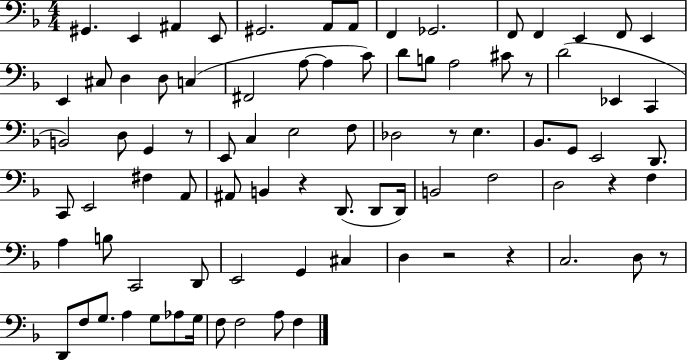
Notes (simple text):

G#2/q. E2/q A#2/q E2/e G#2/h. A2/e A2/e F2/q Gb2/h. F2/e F2/q E2/q F2/e E2/q E2/q C#3/e D3/q D3/e C3/q F#2/h A3/e A3/q C4/e D4/e B3/e A3/h C#4/e R/e D4/h Eb2/q C2/q B2/h D3/e G2/q R/e E2/e C3/q E3/h F3/e Db3/h R/e E3/q. Bb2/e. G2/e E2/h D2/e. C2/e E2/h F#3/q A2/e A#2/e B2/q R/q D2/e. D2/e D2/s B2/h F3/h D3/h R/q F3/q A3/q B3/e C2/h D2/e E2/h G2/q C#3/q D3/q R/h R/q C3/h. D3/e R/e D2/e F3/e G3/e. A3/q G3/e Ab3/e G3/s F3/e F3/h A3/e F3/q